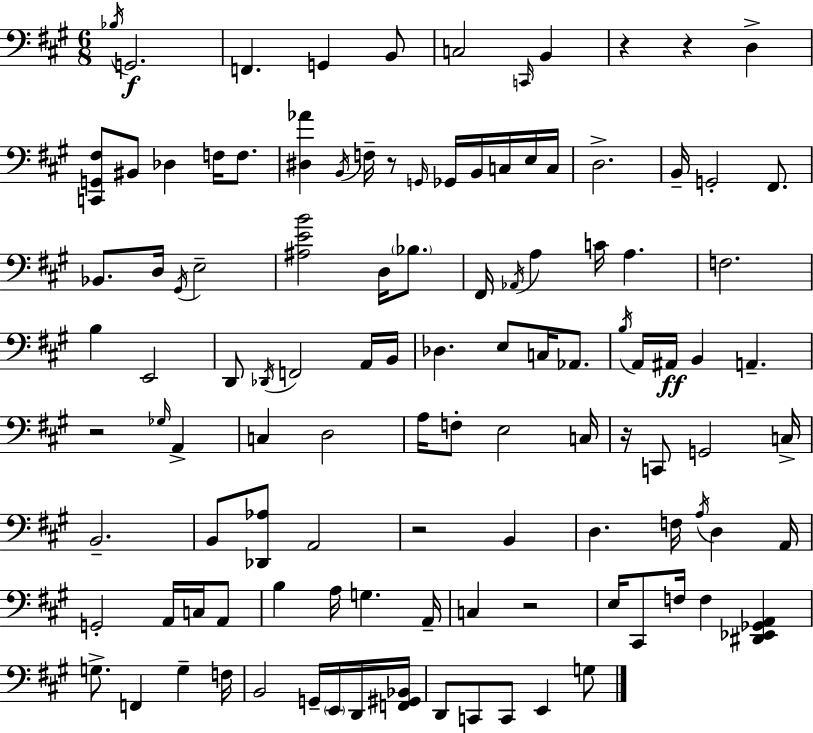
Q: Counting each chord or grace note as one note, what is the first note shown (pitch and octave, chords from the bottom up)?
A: Bb3